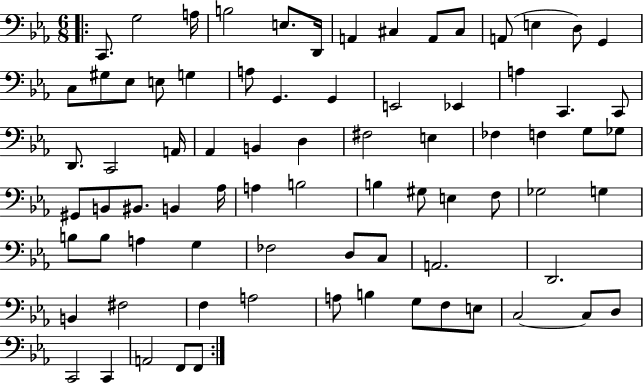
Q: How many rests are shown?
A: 0